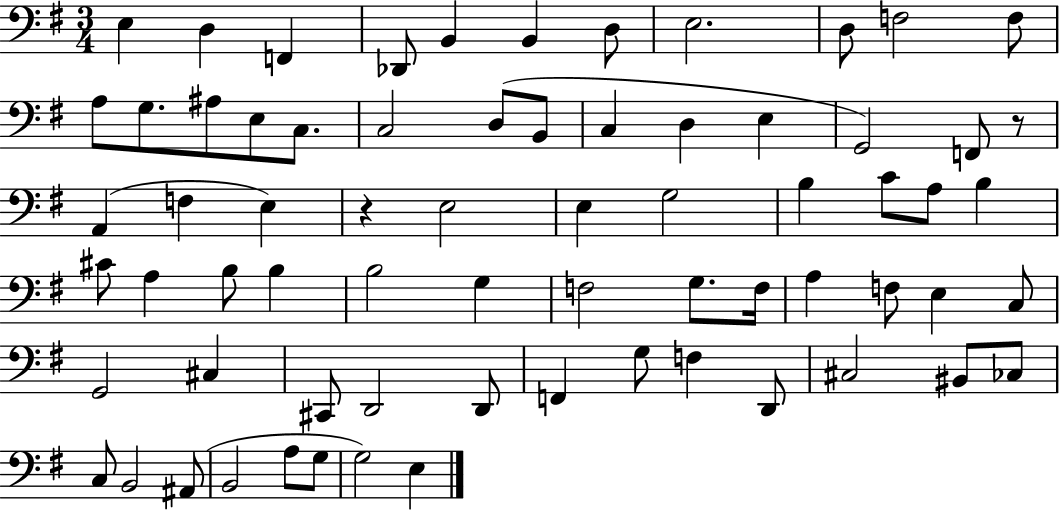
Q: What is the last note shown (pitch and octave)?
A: E3